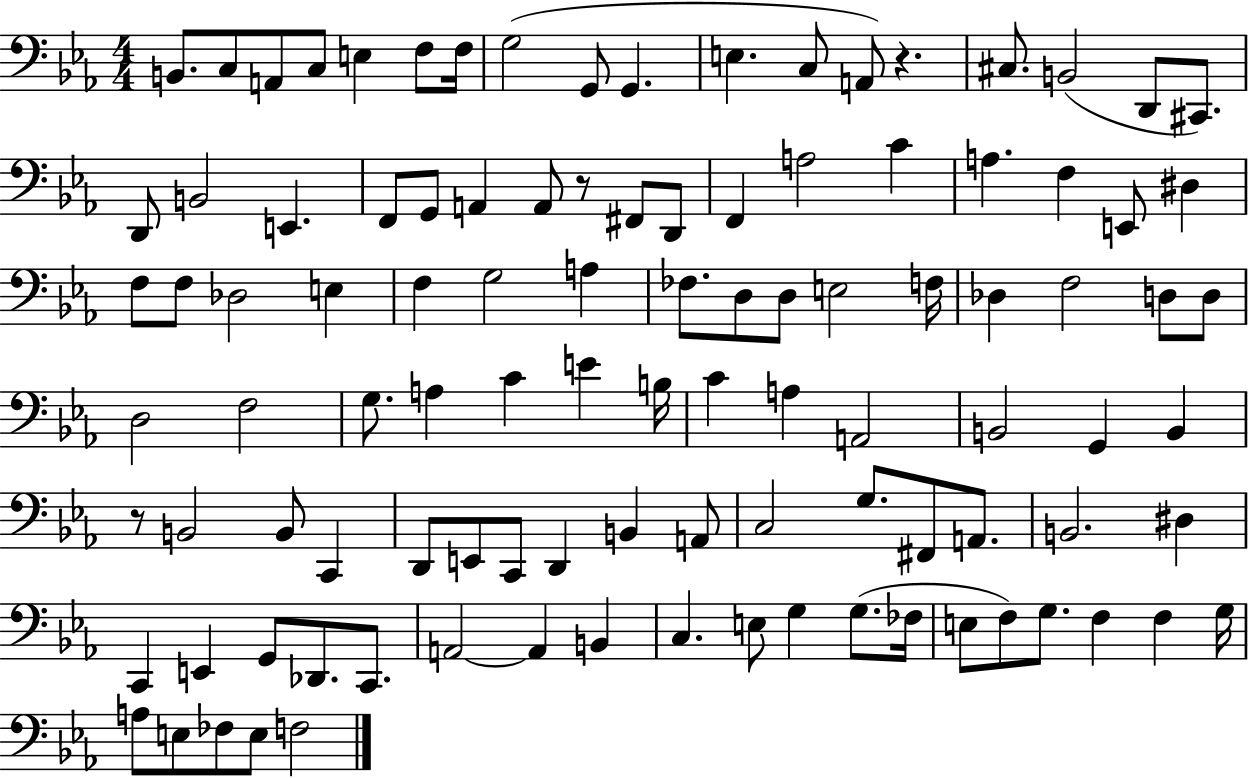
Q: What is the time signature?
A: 4/4